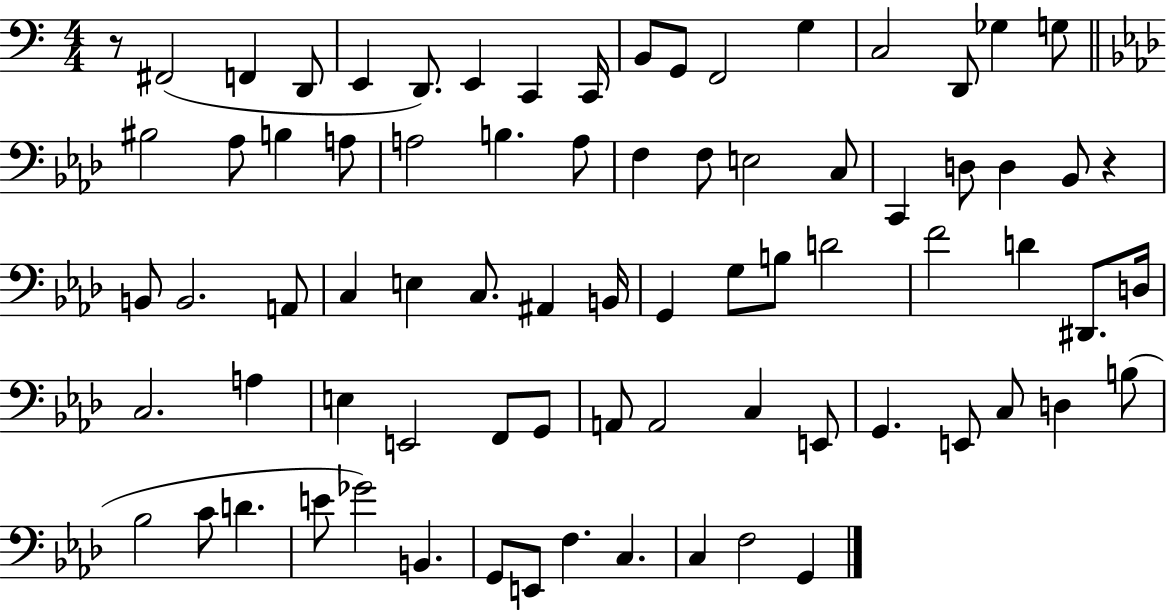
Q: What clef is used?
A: bass